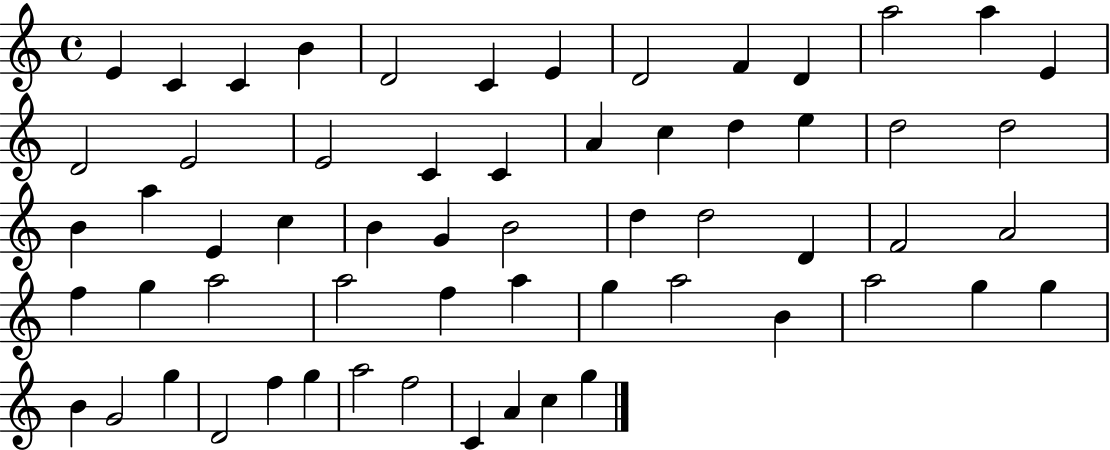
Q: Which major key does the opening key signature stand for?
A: C major